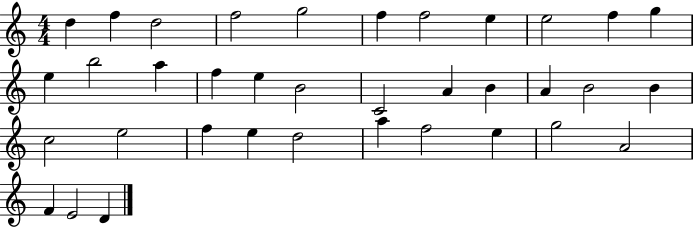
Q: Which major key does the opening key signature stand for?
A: C major